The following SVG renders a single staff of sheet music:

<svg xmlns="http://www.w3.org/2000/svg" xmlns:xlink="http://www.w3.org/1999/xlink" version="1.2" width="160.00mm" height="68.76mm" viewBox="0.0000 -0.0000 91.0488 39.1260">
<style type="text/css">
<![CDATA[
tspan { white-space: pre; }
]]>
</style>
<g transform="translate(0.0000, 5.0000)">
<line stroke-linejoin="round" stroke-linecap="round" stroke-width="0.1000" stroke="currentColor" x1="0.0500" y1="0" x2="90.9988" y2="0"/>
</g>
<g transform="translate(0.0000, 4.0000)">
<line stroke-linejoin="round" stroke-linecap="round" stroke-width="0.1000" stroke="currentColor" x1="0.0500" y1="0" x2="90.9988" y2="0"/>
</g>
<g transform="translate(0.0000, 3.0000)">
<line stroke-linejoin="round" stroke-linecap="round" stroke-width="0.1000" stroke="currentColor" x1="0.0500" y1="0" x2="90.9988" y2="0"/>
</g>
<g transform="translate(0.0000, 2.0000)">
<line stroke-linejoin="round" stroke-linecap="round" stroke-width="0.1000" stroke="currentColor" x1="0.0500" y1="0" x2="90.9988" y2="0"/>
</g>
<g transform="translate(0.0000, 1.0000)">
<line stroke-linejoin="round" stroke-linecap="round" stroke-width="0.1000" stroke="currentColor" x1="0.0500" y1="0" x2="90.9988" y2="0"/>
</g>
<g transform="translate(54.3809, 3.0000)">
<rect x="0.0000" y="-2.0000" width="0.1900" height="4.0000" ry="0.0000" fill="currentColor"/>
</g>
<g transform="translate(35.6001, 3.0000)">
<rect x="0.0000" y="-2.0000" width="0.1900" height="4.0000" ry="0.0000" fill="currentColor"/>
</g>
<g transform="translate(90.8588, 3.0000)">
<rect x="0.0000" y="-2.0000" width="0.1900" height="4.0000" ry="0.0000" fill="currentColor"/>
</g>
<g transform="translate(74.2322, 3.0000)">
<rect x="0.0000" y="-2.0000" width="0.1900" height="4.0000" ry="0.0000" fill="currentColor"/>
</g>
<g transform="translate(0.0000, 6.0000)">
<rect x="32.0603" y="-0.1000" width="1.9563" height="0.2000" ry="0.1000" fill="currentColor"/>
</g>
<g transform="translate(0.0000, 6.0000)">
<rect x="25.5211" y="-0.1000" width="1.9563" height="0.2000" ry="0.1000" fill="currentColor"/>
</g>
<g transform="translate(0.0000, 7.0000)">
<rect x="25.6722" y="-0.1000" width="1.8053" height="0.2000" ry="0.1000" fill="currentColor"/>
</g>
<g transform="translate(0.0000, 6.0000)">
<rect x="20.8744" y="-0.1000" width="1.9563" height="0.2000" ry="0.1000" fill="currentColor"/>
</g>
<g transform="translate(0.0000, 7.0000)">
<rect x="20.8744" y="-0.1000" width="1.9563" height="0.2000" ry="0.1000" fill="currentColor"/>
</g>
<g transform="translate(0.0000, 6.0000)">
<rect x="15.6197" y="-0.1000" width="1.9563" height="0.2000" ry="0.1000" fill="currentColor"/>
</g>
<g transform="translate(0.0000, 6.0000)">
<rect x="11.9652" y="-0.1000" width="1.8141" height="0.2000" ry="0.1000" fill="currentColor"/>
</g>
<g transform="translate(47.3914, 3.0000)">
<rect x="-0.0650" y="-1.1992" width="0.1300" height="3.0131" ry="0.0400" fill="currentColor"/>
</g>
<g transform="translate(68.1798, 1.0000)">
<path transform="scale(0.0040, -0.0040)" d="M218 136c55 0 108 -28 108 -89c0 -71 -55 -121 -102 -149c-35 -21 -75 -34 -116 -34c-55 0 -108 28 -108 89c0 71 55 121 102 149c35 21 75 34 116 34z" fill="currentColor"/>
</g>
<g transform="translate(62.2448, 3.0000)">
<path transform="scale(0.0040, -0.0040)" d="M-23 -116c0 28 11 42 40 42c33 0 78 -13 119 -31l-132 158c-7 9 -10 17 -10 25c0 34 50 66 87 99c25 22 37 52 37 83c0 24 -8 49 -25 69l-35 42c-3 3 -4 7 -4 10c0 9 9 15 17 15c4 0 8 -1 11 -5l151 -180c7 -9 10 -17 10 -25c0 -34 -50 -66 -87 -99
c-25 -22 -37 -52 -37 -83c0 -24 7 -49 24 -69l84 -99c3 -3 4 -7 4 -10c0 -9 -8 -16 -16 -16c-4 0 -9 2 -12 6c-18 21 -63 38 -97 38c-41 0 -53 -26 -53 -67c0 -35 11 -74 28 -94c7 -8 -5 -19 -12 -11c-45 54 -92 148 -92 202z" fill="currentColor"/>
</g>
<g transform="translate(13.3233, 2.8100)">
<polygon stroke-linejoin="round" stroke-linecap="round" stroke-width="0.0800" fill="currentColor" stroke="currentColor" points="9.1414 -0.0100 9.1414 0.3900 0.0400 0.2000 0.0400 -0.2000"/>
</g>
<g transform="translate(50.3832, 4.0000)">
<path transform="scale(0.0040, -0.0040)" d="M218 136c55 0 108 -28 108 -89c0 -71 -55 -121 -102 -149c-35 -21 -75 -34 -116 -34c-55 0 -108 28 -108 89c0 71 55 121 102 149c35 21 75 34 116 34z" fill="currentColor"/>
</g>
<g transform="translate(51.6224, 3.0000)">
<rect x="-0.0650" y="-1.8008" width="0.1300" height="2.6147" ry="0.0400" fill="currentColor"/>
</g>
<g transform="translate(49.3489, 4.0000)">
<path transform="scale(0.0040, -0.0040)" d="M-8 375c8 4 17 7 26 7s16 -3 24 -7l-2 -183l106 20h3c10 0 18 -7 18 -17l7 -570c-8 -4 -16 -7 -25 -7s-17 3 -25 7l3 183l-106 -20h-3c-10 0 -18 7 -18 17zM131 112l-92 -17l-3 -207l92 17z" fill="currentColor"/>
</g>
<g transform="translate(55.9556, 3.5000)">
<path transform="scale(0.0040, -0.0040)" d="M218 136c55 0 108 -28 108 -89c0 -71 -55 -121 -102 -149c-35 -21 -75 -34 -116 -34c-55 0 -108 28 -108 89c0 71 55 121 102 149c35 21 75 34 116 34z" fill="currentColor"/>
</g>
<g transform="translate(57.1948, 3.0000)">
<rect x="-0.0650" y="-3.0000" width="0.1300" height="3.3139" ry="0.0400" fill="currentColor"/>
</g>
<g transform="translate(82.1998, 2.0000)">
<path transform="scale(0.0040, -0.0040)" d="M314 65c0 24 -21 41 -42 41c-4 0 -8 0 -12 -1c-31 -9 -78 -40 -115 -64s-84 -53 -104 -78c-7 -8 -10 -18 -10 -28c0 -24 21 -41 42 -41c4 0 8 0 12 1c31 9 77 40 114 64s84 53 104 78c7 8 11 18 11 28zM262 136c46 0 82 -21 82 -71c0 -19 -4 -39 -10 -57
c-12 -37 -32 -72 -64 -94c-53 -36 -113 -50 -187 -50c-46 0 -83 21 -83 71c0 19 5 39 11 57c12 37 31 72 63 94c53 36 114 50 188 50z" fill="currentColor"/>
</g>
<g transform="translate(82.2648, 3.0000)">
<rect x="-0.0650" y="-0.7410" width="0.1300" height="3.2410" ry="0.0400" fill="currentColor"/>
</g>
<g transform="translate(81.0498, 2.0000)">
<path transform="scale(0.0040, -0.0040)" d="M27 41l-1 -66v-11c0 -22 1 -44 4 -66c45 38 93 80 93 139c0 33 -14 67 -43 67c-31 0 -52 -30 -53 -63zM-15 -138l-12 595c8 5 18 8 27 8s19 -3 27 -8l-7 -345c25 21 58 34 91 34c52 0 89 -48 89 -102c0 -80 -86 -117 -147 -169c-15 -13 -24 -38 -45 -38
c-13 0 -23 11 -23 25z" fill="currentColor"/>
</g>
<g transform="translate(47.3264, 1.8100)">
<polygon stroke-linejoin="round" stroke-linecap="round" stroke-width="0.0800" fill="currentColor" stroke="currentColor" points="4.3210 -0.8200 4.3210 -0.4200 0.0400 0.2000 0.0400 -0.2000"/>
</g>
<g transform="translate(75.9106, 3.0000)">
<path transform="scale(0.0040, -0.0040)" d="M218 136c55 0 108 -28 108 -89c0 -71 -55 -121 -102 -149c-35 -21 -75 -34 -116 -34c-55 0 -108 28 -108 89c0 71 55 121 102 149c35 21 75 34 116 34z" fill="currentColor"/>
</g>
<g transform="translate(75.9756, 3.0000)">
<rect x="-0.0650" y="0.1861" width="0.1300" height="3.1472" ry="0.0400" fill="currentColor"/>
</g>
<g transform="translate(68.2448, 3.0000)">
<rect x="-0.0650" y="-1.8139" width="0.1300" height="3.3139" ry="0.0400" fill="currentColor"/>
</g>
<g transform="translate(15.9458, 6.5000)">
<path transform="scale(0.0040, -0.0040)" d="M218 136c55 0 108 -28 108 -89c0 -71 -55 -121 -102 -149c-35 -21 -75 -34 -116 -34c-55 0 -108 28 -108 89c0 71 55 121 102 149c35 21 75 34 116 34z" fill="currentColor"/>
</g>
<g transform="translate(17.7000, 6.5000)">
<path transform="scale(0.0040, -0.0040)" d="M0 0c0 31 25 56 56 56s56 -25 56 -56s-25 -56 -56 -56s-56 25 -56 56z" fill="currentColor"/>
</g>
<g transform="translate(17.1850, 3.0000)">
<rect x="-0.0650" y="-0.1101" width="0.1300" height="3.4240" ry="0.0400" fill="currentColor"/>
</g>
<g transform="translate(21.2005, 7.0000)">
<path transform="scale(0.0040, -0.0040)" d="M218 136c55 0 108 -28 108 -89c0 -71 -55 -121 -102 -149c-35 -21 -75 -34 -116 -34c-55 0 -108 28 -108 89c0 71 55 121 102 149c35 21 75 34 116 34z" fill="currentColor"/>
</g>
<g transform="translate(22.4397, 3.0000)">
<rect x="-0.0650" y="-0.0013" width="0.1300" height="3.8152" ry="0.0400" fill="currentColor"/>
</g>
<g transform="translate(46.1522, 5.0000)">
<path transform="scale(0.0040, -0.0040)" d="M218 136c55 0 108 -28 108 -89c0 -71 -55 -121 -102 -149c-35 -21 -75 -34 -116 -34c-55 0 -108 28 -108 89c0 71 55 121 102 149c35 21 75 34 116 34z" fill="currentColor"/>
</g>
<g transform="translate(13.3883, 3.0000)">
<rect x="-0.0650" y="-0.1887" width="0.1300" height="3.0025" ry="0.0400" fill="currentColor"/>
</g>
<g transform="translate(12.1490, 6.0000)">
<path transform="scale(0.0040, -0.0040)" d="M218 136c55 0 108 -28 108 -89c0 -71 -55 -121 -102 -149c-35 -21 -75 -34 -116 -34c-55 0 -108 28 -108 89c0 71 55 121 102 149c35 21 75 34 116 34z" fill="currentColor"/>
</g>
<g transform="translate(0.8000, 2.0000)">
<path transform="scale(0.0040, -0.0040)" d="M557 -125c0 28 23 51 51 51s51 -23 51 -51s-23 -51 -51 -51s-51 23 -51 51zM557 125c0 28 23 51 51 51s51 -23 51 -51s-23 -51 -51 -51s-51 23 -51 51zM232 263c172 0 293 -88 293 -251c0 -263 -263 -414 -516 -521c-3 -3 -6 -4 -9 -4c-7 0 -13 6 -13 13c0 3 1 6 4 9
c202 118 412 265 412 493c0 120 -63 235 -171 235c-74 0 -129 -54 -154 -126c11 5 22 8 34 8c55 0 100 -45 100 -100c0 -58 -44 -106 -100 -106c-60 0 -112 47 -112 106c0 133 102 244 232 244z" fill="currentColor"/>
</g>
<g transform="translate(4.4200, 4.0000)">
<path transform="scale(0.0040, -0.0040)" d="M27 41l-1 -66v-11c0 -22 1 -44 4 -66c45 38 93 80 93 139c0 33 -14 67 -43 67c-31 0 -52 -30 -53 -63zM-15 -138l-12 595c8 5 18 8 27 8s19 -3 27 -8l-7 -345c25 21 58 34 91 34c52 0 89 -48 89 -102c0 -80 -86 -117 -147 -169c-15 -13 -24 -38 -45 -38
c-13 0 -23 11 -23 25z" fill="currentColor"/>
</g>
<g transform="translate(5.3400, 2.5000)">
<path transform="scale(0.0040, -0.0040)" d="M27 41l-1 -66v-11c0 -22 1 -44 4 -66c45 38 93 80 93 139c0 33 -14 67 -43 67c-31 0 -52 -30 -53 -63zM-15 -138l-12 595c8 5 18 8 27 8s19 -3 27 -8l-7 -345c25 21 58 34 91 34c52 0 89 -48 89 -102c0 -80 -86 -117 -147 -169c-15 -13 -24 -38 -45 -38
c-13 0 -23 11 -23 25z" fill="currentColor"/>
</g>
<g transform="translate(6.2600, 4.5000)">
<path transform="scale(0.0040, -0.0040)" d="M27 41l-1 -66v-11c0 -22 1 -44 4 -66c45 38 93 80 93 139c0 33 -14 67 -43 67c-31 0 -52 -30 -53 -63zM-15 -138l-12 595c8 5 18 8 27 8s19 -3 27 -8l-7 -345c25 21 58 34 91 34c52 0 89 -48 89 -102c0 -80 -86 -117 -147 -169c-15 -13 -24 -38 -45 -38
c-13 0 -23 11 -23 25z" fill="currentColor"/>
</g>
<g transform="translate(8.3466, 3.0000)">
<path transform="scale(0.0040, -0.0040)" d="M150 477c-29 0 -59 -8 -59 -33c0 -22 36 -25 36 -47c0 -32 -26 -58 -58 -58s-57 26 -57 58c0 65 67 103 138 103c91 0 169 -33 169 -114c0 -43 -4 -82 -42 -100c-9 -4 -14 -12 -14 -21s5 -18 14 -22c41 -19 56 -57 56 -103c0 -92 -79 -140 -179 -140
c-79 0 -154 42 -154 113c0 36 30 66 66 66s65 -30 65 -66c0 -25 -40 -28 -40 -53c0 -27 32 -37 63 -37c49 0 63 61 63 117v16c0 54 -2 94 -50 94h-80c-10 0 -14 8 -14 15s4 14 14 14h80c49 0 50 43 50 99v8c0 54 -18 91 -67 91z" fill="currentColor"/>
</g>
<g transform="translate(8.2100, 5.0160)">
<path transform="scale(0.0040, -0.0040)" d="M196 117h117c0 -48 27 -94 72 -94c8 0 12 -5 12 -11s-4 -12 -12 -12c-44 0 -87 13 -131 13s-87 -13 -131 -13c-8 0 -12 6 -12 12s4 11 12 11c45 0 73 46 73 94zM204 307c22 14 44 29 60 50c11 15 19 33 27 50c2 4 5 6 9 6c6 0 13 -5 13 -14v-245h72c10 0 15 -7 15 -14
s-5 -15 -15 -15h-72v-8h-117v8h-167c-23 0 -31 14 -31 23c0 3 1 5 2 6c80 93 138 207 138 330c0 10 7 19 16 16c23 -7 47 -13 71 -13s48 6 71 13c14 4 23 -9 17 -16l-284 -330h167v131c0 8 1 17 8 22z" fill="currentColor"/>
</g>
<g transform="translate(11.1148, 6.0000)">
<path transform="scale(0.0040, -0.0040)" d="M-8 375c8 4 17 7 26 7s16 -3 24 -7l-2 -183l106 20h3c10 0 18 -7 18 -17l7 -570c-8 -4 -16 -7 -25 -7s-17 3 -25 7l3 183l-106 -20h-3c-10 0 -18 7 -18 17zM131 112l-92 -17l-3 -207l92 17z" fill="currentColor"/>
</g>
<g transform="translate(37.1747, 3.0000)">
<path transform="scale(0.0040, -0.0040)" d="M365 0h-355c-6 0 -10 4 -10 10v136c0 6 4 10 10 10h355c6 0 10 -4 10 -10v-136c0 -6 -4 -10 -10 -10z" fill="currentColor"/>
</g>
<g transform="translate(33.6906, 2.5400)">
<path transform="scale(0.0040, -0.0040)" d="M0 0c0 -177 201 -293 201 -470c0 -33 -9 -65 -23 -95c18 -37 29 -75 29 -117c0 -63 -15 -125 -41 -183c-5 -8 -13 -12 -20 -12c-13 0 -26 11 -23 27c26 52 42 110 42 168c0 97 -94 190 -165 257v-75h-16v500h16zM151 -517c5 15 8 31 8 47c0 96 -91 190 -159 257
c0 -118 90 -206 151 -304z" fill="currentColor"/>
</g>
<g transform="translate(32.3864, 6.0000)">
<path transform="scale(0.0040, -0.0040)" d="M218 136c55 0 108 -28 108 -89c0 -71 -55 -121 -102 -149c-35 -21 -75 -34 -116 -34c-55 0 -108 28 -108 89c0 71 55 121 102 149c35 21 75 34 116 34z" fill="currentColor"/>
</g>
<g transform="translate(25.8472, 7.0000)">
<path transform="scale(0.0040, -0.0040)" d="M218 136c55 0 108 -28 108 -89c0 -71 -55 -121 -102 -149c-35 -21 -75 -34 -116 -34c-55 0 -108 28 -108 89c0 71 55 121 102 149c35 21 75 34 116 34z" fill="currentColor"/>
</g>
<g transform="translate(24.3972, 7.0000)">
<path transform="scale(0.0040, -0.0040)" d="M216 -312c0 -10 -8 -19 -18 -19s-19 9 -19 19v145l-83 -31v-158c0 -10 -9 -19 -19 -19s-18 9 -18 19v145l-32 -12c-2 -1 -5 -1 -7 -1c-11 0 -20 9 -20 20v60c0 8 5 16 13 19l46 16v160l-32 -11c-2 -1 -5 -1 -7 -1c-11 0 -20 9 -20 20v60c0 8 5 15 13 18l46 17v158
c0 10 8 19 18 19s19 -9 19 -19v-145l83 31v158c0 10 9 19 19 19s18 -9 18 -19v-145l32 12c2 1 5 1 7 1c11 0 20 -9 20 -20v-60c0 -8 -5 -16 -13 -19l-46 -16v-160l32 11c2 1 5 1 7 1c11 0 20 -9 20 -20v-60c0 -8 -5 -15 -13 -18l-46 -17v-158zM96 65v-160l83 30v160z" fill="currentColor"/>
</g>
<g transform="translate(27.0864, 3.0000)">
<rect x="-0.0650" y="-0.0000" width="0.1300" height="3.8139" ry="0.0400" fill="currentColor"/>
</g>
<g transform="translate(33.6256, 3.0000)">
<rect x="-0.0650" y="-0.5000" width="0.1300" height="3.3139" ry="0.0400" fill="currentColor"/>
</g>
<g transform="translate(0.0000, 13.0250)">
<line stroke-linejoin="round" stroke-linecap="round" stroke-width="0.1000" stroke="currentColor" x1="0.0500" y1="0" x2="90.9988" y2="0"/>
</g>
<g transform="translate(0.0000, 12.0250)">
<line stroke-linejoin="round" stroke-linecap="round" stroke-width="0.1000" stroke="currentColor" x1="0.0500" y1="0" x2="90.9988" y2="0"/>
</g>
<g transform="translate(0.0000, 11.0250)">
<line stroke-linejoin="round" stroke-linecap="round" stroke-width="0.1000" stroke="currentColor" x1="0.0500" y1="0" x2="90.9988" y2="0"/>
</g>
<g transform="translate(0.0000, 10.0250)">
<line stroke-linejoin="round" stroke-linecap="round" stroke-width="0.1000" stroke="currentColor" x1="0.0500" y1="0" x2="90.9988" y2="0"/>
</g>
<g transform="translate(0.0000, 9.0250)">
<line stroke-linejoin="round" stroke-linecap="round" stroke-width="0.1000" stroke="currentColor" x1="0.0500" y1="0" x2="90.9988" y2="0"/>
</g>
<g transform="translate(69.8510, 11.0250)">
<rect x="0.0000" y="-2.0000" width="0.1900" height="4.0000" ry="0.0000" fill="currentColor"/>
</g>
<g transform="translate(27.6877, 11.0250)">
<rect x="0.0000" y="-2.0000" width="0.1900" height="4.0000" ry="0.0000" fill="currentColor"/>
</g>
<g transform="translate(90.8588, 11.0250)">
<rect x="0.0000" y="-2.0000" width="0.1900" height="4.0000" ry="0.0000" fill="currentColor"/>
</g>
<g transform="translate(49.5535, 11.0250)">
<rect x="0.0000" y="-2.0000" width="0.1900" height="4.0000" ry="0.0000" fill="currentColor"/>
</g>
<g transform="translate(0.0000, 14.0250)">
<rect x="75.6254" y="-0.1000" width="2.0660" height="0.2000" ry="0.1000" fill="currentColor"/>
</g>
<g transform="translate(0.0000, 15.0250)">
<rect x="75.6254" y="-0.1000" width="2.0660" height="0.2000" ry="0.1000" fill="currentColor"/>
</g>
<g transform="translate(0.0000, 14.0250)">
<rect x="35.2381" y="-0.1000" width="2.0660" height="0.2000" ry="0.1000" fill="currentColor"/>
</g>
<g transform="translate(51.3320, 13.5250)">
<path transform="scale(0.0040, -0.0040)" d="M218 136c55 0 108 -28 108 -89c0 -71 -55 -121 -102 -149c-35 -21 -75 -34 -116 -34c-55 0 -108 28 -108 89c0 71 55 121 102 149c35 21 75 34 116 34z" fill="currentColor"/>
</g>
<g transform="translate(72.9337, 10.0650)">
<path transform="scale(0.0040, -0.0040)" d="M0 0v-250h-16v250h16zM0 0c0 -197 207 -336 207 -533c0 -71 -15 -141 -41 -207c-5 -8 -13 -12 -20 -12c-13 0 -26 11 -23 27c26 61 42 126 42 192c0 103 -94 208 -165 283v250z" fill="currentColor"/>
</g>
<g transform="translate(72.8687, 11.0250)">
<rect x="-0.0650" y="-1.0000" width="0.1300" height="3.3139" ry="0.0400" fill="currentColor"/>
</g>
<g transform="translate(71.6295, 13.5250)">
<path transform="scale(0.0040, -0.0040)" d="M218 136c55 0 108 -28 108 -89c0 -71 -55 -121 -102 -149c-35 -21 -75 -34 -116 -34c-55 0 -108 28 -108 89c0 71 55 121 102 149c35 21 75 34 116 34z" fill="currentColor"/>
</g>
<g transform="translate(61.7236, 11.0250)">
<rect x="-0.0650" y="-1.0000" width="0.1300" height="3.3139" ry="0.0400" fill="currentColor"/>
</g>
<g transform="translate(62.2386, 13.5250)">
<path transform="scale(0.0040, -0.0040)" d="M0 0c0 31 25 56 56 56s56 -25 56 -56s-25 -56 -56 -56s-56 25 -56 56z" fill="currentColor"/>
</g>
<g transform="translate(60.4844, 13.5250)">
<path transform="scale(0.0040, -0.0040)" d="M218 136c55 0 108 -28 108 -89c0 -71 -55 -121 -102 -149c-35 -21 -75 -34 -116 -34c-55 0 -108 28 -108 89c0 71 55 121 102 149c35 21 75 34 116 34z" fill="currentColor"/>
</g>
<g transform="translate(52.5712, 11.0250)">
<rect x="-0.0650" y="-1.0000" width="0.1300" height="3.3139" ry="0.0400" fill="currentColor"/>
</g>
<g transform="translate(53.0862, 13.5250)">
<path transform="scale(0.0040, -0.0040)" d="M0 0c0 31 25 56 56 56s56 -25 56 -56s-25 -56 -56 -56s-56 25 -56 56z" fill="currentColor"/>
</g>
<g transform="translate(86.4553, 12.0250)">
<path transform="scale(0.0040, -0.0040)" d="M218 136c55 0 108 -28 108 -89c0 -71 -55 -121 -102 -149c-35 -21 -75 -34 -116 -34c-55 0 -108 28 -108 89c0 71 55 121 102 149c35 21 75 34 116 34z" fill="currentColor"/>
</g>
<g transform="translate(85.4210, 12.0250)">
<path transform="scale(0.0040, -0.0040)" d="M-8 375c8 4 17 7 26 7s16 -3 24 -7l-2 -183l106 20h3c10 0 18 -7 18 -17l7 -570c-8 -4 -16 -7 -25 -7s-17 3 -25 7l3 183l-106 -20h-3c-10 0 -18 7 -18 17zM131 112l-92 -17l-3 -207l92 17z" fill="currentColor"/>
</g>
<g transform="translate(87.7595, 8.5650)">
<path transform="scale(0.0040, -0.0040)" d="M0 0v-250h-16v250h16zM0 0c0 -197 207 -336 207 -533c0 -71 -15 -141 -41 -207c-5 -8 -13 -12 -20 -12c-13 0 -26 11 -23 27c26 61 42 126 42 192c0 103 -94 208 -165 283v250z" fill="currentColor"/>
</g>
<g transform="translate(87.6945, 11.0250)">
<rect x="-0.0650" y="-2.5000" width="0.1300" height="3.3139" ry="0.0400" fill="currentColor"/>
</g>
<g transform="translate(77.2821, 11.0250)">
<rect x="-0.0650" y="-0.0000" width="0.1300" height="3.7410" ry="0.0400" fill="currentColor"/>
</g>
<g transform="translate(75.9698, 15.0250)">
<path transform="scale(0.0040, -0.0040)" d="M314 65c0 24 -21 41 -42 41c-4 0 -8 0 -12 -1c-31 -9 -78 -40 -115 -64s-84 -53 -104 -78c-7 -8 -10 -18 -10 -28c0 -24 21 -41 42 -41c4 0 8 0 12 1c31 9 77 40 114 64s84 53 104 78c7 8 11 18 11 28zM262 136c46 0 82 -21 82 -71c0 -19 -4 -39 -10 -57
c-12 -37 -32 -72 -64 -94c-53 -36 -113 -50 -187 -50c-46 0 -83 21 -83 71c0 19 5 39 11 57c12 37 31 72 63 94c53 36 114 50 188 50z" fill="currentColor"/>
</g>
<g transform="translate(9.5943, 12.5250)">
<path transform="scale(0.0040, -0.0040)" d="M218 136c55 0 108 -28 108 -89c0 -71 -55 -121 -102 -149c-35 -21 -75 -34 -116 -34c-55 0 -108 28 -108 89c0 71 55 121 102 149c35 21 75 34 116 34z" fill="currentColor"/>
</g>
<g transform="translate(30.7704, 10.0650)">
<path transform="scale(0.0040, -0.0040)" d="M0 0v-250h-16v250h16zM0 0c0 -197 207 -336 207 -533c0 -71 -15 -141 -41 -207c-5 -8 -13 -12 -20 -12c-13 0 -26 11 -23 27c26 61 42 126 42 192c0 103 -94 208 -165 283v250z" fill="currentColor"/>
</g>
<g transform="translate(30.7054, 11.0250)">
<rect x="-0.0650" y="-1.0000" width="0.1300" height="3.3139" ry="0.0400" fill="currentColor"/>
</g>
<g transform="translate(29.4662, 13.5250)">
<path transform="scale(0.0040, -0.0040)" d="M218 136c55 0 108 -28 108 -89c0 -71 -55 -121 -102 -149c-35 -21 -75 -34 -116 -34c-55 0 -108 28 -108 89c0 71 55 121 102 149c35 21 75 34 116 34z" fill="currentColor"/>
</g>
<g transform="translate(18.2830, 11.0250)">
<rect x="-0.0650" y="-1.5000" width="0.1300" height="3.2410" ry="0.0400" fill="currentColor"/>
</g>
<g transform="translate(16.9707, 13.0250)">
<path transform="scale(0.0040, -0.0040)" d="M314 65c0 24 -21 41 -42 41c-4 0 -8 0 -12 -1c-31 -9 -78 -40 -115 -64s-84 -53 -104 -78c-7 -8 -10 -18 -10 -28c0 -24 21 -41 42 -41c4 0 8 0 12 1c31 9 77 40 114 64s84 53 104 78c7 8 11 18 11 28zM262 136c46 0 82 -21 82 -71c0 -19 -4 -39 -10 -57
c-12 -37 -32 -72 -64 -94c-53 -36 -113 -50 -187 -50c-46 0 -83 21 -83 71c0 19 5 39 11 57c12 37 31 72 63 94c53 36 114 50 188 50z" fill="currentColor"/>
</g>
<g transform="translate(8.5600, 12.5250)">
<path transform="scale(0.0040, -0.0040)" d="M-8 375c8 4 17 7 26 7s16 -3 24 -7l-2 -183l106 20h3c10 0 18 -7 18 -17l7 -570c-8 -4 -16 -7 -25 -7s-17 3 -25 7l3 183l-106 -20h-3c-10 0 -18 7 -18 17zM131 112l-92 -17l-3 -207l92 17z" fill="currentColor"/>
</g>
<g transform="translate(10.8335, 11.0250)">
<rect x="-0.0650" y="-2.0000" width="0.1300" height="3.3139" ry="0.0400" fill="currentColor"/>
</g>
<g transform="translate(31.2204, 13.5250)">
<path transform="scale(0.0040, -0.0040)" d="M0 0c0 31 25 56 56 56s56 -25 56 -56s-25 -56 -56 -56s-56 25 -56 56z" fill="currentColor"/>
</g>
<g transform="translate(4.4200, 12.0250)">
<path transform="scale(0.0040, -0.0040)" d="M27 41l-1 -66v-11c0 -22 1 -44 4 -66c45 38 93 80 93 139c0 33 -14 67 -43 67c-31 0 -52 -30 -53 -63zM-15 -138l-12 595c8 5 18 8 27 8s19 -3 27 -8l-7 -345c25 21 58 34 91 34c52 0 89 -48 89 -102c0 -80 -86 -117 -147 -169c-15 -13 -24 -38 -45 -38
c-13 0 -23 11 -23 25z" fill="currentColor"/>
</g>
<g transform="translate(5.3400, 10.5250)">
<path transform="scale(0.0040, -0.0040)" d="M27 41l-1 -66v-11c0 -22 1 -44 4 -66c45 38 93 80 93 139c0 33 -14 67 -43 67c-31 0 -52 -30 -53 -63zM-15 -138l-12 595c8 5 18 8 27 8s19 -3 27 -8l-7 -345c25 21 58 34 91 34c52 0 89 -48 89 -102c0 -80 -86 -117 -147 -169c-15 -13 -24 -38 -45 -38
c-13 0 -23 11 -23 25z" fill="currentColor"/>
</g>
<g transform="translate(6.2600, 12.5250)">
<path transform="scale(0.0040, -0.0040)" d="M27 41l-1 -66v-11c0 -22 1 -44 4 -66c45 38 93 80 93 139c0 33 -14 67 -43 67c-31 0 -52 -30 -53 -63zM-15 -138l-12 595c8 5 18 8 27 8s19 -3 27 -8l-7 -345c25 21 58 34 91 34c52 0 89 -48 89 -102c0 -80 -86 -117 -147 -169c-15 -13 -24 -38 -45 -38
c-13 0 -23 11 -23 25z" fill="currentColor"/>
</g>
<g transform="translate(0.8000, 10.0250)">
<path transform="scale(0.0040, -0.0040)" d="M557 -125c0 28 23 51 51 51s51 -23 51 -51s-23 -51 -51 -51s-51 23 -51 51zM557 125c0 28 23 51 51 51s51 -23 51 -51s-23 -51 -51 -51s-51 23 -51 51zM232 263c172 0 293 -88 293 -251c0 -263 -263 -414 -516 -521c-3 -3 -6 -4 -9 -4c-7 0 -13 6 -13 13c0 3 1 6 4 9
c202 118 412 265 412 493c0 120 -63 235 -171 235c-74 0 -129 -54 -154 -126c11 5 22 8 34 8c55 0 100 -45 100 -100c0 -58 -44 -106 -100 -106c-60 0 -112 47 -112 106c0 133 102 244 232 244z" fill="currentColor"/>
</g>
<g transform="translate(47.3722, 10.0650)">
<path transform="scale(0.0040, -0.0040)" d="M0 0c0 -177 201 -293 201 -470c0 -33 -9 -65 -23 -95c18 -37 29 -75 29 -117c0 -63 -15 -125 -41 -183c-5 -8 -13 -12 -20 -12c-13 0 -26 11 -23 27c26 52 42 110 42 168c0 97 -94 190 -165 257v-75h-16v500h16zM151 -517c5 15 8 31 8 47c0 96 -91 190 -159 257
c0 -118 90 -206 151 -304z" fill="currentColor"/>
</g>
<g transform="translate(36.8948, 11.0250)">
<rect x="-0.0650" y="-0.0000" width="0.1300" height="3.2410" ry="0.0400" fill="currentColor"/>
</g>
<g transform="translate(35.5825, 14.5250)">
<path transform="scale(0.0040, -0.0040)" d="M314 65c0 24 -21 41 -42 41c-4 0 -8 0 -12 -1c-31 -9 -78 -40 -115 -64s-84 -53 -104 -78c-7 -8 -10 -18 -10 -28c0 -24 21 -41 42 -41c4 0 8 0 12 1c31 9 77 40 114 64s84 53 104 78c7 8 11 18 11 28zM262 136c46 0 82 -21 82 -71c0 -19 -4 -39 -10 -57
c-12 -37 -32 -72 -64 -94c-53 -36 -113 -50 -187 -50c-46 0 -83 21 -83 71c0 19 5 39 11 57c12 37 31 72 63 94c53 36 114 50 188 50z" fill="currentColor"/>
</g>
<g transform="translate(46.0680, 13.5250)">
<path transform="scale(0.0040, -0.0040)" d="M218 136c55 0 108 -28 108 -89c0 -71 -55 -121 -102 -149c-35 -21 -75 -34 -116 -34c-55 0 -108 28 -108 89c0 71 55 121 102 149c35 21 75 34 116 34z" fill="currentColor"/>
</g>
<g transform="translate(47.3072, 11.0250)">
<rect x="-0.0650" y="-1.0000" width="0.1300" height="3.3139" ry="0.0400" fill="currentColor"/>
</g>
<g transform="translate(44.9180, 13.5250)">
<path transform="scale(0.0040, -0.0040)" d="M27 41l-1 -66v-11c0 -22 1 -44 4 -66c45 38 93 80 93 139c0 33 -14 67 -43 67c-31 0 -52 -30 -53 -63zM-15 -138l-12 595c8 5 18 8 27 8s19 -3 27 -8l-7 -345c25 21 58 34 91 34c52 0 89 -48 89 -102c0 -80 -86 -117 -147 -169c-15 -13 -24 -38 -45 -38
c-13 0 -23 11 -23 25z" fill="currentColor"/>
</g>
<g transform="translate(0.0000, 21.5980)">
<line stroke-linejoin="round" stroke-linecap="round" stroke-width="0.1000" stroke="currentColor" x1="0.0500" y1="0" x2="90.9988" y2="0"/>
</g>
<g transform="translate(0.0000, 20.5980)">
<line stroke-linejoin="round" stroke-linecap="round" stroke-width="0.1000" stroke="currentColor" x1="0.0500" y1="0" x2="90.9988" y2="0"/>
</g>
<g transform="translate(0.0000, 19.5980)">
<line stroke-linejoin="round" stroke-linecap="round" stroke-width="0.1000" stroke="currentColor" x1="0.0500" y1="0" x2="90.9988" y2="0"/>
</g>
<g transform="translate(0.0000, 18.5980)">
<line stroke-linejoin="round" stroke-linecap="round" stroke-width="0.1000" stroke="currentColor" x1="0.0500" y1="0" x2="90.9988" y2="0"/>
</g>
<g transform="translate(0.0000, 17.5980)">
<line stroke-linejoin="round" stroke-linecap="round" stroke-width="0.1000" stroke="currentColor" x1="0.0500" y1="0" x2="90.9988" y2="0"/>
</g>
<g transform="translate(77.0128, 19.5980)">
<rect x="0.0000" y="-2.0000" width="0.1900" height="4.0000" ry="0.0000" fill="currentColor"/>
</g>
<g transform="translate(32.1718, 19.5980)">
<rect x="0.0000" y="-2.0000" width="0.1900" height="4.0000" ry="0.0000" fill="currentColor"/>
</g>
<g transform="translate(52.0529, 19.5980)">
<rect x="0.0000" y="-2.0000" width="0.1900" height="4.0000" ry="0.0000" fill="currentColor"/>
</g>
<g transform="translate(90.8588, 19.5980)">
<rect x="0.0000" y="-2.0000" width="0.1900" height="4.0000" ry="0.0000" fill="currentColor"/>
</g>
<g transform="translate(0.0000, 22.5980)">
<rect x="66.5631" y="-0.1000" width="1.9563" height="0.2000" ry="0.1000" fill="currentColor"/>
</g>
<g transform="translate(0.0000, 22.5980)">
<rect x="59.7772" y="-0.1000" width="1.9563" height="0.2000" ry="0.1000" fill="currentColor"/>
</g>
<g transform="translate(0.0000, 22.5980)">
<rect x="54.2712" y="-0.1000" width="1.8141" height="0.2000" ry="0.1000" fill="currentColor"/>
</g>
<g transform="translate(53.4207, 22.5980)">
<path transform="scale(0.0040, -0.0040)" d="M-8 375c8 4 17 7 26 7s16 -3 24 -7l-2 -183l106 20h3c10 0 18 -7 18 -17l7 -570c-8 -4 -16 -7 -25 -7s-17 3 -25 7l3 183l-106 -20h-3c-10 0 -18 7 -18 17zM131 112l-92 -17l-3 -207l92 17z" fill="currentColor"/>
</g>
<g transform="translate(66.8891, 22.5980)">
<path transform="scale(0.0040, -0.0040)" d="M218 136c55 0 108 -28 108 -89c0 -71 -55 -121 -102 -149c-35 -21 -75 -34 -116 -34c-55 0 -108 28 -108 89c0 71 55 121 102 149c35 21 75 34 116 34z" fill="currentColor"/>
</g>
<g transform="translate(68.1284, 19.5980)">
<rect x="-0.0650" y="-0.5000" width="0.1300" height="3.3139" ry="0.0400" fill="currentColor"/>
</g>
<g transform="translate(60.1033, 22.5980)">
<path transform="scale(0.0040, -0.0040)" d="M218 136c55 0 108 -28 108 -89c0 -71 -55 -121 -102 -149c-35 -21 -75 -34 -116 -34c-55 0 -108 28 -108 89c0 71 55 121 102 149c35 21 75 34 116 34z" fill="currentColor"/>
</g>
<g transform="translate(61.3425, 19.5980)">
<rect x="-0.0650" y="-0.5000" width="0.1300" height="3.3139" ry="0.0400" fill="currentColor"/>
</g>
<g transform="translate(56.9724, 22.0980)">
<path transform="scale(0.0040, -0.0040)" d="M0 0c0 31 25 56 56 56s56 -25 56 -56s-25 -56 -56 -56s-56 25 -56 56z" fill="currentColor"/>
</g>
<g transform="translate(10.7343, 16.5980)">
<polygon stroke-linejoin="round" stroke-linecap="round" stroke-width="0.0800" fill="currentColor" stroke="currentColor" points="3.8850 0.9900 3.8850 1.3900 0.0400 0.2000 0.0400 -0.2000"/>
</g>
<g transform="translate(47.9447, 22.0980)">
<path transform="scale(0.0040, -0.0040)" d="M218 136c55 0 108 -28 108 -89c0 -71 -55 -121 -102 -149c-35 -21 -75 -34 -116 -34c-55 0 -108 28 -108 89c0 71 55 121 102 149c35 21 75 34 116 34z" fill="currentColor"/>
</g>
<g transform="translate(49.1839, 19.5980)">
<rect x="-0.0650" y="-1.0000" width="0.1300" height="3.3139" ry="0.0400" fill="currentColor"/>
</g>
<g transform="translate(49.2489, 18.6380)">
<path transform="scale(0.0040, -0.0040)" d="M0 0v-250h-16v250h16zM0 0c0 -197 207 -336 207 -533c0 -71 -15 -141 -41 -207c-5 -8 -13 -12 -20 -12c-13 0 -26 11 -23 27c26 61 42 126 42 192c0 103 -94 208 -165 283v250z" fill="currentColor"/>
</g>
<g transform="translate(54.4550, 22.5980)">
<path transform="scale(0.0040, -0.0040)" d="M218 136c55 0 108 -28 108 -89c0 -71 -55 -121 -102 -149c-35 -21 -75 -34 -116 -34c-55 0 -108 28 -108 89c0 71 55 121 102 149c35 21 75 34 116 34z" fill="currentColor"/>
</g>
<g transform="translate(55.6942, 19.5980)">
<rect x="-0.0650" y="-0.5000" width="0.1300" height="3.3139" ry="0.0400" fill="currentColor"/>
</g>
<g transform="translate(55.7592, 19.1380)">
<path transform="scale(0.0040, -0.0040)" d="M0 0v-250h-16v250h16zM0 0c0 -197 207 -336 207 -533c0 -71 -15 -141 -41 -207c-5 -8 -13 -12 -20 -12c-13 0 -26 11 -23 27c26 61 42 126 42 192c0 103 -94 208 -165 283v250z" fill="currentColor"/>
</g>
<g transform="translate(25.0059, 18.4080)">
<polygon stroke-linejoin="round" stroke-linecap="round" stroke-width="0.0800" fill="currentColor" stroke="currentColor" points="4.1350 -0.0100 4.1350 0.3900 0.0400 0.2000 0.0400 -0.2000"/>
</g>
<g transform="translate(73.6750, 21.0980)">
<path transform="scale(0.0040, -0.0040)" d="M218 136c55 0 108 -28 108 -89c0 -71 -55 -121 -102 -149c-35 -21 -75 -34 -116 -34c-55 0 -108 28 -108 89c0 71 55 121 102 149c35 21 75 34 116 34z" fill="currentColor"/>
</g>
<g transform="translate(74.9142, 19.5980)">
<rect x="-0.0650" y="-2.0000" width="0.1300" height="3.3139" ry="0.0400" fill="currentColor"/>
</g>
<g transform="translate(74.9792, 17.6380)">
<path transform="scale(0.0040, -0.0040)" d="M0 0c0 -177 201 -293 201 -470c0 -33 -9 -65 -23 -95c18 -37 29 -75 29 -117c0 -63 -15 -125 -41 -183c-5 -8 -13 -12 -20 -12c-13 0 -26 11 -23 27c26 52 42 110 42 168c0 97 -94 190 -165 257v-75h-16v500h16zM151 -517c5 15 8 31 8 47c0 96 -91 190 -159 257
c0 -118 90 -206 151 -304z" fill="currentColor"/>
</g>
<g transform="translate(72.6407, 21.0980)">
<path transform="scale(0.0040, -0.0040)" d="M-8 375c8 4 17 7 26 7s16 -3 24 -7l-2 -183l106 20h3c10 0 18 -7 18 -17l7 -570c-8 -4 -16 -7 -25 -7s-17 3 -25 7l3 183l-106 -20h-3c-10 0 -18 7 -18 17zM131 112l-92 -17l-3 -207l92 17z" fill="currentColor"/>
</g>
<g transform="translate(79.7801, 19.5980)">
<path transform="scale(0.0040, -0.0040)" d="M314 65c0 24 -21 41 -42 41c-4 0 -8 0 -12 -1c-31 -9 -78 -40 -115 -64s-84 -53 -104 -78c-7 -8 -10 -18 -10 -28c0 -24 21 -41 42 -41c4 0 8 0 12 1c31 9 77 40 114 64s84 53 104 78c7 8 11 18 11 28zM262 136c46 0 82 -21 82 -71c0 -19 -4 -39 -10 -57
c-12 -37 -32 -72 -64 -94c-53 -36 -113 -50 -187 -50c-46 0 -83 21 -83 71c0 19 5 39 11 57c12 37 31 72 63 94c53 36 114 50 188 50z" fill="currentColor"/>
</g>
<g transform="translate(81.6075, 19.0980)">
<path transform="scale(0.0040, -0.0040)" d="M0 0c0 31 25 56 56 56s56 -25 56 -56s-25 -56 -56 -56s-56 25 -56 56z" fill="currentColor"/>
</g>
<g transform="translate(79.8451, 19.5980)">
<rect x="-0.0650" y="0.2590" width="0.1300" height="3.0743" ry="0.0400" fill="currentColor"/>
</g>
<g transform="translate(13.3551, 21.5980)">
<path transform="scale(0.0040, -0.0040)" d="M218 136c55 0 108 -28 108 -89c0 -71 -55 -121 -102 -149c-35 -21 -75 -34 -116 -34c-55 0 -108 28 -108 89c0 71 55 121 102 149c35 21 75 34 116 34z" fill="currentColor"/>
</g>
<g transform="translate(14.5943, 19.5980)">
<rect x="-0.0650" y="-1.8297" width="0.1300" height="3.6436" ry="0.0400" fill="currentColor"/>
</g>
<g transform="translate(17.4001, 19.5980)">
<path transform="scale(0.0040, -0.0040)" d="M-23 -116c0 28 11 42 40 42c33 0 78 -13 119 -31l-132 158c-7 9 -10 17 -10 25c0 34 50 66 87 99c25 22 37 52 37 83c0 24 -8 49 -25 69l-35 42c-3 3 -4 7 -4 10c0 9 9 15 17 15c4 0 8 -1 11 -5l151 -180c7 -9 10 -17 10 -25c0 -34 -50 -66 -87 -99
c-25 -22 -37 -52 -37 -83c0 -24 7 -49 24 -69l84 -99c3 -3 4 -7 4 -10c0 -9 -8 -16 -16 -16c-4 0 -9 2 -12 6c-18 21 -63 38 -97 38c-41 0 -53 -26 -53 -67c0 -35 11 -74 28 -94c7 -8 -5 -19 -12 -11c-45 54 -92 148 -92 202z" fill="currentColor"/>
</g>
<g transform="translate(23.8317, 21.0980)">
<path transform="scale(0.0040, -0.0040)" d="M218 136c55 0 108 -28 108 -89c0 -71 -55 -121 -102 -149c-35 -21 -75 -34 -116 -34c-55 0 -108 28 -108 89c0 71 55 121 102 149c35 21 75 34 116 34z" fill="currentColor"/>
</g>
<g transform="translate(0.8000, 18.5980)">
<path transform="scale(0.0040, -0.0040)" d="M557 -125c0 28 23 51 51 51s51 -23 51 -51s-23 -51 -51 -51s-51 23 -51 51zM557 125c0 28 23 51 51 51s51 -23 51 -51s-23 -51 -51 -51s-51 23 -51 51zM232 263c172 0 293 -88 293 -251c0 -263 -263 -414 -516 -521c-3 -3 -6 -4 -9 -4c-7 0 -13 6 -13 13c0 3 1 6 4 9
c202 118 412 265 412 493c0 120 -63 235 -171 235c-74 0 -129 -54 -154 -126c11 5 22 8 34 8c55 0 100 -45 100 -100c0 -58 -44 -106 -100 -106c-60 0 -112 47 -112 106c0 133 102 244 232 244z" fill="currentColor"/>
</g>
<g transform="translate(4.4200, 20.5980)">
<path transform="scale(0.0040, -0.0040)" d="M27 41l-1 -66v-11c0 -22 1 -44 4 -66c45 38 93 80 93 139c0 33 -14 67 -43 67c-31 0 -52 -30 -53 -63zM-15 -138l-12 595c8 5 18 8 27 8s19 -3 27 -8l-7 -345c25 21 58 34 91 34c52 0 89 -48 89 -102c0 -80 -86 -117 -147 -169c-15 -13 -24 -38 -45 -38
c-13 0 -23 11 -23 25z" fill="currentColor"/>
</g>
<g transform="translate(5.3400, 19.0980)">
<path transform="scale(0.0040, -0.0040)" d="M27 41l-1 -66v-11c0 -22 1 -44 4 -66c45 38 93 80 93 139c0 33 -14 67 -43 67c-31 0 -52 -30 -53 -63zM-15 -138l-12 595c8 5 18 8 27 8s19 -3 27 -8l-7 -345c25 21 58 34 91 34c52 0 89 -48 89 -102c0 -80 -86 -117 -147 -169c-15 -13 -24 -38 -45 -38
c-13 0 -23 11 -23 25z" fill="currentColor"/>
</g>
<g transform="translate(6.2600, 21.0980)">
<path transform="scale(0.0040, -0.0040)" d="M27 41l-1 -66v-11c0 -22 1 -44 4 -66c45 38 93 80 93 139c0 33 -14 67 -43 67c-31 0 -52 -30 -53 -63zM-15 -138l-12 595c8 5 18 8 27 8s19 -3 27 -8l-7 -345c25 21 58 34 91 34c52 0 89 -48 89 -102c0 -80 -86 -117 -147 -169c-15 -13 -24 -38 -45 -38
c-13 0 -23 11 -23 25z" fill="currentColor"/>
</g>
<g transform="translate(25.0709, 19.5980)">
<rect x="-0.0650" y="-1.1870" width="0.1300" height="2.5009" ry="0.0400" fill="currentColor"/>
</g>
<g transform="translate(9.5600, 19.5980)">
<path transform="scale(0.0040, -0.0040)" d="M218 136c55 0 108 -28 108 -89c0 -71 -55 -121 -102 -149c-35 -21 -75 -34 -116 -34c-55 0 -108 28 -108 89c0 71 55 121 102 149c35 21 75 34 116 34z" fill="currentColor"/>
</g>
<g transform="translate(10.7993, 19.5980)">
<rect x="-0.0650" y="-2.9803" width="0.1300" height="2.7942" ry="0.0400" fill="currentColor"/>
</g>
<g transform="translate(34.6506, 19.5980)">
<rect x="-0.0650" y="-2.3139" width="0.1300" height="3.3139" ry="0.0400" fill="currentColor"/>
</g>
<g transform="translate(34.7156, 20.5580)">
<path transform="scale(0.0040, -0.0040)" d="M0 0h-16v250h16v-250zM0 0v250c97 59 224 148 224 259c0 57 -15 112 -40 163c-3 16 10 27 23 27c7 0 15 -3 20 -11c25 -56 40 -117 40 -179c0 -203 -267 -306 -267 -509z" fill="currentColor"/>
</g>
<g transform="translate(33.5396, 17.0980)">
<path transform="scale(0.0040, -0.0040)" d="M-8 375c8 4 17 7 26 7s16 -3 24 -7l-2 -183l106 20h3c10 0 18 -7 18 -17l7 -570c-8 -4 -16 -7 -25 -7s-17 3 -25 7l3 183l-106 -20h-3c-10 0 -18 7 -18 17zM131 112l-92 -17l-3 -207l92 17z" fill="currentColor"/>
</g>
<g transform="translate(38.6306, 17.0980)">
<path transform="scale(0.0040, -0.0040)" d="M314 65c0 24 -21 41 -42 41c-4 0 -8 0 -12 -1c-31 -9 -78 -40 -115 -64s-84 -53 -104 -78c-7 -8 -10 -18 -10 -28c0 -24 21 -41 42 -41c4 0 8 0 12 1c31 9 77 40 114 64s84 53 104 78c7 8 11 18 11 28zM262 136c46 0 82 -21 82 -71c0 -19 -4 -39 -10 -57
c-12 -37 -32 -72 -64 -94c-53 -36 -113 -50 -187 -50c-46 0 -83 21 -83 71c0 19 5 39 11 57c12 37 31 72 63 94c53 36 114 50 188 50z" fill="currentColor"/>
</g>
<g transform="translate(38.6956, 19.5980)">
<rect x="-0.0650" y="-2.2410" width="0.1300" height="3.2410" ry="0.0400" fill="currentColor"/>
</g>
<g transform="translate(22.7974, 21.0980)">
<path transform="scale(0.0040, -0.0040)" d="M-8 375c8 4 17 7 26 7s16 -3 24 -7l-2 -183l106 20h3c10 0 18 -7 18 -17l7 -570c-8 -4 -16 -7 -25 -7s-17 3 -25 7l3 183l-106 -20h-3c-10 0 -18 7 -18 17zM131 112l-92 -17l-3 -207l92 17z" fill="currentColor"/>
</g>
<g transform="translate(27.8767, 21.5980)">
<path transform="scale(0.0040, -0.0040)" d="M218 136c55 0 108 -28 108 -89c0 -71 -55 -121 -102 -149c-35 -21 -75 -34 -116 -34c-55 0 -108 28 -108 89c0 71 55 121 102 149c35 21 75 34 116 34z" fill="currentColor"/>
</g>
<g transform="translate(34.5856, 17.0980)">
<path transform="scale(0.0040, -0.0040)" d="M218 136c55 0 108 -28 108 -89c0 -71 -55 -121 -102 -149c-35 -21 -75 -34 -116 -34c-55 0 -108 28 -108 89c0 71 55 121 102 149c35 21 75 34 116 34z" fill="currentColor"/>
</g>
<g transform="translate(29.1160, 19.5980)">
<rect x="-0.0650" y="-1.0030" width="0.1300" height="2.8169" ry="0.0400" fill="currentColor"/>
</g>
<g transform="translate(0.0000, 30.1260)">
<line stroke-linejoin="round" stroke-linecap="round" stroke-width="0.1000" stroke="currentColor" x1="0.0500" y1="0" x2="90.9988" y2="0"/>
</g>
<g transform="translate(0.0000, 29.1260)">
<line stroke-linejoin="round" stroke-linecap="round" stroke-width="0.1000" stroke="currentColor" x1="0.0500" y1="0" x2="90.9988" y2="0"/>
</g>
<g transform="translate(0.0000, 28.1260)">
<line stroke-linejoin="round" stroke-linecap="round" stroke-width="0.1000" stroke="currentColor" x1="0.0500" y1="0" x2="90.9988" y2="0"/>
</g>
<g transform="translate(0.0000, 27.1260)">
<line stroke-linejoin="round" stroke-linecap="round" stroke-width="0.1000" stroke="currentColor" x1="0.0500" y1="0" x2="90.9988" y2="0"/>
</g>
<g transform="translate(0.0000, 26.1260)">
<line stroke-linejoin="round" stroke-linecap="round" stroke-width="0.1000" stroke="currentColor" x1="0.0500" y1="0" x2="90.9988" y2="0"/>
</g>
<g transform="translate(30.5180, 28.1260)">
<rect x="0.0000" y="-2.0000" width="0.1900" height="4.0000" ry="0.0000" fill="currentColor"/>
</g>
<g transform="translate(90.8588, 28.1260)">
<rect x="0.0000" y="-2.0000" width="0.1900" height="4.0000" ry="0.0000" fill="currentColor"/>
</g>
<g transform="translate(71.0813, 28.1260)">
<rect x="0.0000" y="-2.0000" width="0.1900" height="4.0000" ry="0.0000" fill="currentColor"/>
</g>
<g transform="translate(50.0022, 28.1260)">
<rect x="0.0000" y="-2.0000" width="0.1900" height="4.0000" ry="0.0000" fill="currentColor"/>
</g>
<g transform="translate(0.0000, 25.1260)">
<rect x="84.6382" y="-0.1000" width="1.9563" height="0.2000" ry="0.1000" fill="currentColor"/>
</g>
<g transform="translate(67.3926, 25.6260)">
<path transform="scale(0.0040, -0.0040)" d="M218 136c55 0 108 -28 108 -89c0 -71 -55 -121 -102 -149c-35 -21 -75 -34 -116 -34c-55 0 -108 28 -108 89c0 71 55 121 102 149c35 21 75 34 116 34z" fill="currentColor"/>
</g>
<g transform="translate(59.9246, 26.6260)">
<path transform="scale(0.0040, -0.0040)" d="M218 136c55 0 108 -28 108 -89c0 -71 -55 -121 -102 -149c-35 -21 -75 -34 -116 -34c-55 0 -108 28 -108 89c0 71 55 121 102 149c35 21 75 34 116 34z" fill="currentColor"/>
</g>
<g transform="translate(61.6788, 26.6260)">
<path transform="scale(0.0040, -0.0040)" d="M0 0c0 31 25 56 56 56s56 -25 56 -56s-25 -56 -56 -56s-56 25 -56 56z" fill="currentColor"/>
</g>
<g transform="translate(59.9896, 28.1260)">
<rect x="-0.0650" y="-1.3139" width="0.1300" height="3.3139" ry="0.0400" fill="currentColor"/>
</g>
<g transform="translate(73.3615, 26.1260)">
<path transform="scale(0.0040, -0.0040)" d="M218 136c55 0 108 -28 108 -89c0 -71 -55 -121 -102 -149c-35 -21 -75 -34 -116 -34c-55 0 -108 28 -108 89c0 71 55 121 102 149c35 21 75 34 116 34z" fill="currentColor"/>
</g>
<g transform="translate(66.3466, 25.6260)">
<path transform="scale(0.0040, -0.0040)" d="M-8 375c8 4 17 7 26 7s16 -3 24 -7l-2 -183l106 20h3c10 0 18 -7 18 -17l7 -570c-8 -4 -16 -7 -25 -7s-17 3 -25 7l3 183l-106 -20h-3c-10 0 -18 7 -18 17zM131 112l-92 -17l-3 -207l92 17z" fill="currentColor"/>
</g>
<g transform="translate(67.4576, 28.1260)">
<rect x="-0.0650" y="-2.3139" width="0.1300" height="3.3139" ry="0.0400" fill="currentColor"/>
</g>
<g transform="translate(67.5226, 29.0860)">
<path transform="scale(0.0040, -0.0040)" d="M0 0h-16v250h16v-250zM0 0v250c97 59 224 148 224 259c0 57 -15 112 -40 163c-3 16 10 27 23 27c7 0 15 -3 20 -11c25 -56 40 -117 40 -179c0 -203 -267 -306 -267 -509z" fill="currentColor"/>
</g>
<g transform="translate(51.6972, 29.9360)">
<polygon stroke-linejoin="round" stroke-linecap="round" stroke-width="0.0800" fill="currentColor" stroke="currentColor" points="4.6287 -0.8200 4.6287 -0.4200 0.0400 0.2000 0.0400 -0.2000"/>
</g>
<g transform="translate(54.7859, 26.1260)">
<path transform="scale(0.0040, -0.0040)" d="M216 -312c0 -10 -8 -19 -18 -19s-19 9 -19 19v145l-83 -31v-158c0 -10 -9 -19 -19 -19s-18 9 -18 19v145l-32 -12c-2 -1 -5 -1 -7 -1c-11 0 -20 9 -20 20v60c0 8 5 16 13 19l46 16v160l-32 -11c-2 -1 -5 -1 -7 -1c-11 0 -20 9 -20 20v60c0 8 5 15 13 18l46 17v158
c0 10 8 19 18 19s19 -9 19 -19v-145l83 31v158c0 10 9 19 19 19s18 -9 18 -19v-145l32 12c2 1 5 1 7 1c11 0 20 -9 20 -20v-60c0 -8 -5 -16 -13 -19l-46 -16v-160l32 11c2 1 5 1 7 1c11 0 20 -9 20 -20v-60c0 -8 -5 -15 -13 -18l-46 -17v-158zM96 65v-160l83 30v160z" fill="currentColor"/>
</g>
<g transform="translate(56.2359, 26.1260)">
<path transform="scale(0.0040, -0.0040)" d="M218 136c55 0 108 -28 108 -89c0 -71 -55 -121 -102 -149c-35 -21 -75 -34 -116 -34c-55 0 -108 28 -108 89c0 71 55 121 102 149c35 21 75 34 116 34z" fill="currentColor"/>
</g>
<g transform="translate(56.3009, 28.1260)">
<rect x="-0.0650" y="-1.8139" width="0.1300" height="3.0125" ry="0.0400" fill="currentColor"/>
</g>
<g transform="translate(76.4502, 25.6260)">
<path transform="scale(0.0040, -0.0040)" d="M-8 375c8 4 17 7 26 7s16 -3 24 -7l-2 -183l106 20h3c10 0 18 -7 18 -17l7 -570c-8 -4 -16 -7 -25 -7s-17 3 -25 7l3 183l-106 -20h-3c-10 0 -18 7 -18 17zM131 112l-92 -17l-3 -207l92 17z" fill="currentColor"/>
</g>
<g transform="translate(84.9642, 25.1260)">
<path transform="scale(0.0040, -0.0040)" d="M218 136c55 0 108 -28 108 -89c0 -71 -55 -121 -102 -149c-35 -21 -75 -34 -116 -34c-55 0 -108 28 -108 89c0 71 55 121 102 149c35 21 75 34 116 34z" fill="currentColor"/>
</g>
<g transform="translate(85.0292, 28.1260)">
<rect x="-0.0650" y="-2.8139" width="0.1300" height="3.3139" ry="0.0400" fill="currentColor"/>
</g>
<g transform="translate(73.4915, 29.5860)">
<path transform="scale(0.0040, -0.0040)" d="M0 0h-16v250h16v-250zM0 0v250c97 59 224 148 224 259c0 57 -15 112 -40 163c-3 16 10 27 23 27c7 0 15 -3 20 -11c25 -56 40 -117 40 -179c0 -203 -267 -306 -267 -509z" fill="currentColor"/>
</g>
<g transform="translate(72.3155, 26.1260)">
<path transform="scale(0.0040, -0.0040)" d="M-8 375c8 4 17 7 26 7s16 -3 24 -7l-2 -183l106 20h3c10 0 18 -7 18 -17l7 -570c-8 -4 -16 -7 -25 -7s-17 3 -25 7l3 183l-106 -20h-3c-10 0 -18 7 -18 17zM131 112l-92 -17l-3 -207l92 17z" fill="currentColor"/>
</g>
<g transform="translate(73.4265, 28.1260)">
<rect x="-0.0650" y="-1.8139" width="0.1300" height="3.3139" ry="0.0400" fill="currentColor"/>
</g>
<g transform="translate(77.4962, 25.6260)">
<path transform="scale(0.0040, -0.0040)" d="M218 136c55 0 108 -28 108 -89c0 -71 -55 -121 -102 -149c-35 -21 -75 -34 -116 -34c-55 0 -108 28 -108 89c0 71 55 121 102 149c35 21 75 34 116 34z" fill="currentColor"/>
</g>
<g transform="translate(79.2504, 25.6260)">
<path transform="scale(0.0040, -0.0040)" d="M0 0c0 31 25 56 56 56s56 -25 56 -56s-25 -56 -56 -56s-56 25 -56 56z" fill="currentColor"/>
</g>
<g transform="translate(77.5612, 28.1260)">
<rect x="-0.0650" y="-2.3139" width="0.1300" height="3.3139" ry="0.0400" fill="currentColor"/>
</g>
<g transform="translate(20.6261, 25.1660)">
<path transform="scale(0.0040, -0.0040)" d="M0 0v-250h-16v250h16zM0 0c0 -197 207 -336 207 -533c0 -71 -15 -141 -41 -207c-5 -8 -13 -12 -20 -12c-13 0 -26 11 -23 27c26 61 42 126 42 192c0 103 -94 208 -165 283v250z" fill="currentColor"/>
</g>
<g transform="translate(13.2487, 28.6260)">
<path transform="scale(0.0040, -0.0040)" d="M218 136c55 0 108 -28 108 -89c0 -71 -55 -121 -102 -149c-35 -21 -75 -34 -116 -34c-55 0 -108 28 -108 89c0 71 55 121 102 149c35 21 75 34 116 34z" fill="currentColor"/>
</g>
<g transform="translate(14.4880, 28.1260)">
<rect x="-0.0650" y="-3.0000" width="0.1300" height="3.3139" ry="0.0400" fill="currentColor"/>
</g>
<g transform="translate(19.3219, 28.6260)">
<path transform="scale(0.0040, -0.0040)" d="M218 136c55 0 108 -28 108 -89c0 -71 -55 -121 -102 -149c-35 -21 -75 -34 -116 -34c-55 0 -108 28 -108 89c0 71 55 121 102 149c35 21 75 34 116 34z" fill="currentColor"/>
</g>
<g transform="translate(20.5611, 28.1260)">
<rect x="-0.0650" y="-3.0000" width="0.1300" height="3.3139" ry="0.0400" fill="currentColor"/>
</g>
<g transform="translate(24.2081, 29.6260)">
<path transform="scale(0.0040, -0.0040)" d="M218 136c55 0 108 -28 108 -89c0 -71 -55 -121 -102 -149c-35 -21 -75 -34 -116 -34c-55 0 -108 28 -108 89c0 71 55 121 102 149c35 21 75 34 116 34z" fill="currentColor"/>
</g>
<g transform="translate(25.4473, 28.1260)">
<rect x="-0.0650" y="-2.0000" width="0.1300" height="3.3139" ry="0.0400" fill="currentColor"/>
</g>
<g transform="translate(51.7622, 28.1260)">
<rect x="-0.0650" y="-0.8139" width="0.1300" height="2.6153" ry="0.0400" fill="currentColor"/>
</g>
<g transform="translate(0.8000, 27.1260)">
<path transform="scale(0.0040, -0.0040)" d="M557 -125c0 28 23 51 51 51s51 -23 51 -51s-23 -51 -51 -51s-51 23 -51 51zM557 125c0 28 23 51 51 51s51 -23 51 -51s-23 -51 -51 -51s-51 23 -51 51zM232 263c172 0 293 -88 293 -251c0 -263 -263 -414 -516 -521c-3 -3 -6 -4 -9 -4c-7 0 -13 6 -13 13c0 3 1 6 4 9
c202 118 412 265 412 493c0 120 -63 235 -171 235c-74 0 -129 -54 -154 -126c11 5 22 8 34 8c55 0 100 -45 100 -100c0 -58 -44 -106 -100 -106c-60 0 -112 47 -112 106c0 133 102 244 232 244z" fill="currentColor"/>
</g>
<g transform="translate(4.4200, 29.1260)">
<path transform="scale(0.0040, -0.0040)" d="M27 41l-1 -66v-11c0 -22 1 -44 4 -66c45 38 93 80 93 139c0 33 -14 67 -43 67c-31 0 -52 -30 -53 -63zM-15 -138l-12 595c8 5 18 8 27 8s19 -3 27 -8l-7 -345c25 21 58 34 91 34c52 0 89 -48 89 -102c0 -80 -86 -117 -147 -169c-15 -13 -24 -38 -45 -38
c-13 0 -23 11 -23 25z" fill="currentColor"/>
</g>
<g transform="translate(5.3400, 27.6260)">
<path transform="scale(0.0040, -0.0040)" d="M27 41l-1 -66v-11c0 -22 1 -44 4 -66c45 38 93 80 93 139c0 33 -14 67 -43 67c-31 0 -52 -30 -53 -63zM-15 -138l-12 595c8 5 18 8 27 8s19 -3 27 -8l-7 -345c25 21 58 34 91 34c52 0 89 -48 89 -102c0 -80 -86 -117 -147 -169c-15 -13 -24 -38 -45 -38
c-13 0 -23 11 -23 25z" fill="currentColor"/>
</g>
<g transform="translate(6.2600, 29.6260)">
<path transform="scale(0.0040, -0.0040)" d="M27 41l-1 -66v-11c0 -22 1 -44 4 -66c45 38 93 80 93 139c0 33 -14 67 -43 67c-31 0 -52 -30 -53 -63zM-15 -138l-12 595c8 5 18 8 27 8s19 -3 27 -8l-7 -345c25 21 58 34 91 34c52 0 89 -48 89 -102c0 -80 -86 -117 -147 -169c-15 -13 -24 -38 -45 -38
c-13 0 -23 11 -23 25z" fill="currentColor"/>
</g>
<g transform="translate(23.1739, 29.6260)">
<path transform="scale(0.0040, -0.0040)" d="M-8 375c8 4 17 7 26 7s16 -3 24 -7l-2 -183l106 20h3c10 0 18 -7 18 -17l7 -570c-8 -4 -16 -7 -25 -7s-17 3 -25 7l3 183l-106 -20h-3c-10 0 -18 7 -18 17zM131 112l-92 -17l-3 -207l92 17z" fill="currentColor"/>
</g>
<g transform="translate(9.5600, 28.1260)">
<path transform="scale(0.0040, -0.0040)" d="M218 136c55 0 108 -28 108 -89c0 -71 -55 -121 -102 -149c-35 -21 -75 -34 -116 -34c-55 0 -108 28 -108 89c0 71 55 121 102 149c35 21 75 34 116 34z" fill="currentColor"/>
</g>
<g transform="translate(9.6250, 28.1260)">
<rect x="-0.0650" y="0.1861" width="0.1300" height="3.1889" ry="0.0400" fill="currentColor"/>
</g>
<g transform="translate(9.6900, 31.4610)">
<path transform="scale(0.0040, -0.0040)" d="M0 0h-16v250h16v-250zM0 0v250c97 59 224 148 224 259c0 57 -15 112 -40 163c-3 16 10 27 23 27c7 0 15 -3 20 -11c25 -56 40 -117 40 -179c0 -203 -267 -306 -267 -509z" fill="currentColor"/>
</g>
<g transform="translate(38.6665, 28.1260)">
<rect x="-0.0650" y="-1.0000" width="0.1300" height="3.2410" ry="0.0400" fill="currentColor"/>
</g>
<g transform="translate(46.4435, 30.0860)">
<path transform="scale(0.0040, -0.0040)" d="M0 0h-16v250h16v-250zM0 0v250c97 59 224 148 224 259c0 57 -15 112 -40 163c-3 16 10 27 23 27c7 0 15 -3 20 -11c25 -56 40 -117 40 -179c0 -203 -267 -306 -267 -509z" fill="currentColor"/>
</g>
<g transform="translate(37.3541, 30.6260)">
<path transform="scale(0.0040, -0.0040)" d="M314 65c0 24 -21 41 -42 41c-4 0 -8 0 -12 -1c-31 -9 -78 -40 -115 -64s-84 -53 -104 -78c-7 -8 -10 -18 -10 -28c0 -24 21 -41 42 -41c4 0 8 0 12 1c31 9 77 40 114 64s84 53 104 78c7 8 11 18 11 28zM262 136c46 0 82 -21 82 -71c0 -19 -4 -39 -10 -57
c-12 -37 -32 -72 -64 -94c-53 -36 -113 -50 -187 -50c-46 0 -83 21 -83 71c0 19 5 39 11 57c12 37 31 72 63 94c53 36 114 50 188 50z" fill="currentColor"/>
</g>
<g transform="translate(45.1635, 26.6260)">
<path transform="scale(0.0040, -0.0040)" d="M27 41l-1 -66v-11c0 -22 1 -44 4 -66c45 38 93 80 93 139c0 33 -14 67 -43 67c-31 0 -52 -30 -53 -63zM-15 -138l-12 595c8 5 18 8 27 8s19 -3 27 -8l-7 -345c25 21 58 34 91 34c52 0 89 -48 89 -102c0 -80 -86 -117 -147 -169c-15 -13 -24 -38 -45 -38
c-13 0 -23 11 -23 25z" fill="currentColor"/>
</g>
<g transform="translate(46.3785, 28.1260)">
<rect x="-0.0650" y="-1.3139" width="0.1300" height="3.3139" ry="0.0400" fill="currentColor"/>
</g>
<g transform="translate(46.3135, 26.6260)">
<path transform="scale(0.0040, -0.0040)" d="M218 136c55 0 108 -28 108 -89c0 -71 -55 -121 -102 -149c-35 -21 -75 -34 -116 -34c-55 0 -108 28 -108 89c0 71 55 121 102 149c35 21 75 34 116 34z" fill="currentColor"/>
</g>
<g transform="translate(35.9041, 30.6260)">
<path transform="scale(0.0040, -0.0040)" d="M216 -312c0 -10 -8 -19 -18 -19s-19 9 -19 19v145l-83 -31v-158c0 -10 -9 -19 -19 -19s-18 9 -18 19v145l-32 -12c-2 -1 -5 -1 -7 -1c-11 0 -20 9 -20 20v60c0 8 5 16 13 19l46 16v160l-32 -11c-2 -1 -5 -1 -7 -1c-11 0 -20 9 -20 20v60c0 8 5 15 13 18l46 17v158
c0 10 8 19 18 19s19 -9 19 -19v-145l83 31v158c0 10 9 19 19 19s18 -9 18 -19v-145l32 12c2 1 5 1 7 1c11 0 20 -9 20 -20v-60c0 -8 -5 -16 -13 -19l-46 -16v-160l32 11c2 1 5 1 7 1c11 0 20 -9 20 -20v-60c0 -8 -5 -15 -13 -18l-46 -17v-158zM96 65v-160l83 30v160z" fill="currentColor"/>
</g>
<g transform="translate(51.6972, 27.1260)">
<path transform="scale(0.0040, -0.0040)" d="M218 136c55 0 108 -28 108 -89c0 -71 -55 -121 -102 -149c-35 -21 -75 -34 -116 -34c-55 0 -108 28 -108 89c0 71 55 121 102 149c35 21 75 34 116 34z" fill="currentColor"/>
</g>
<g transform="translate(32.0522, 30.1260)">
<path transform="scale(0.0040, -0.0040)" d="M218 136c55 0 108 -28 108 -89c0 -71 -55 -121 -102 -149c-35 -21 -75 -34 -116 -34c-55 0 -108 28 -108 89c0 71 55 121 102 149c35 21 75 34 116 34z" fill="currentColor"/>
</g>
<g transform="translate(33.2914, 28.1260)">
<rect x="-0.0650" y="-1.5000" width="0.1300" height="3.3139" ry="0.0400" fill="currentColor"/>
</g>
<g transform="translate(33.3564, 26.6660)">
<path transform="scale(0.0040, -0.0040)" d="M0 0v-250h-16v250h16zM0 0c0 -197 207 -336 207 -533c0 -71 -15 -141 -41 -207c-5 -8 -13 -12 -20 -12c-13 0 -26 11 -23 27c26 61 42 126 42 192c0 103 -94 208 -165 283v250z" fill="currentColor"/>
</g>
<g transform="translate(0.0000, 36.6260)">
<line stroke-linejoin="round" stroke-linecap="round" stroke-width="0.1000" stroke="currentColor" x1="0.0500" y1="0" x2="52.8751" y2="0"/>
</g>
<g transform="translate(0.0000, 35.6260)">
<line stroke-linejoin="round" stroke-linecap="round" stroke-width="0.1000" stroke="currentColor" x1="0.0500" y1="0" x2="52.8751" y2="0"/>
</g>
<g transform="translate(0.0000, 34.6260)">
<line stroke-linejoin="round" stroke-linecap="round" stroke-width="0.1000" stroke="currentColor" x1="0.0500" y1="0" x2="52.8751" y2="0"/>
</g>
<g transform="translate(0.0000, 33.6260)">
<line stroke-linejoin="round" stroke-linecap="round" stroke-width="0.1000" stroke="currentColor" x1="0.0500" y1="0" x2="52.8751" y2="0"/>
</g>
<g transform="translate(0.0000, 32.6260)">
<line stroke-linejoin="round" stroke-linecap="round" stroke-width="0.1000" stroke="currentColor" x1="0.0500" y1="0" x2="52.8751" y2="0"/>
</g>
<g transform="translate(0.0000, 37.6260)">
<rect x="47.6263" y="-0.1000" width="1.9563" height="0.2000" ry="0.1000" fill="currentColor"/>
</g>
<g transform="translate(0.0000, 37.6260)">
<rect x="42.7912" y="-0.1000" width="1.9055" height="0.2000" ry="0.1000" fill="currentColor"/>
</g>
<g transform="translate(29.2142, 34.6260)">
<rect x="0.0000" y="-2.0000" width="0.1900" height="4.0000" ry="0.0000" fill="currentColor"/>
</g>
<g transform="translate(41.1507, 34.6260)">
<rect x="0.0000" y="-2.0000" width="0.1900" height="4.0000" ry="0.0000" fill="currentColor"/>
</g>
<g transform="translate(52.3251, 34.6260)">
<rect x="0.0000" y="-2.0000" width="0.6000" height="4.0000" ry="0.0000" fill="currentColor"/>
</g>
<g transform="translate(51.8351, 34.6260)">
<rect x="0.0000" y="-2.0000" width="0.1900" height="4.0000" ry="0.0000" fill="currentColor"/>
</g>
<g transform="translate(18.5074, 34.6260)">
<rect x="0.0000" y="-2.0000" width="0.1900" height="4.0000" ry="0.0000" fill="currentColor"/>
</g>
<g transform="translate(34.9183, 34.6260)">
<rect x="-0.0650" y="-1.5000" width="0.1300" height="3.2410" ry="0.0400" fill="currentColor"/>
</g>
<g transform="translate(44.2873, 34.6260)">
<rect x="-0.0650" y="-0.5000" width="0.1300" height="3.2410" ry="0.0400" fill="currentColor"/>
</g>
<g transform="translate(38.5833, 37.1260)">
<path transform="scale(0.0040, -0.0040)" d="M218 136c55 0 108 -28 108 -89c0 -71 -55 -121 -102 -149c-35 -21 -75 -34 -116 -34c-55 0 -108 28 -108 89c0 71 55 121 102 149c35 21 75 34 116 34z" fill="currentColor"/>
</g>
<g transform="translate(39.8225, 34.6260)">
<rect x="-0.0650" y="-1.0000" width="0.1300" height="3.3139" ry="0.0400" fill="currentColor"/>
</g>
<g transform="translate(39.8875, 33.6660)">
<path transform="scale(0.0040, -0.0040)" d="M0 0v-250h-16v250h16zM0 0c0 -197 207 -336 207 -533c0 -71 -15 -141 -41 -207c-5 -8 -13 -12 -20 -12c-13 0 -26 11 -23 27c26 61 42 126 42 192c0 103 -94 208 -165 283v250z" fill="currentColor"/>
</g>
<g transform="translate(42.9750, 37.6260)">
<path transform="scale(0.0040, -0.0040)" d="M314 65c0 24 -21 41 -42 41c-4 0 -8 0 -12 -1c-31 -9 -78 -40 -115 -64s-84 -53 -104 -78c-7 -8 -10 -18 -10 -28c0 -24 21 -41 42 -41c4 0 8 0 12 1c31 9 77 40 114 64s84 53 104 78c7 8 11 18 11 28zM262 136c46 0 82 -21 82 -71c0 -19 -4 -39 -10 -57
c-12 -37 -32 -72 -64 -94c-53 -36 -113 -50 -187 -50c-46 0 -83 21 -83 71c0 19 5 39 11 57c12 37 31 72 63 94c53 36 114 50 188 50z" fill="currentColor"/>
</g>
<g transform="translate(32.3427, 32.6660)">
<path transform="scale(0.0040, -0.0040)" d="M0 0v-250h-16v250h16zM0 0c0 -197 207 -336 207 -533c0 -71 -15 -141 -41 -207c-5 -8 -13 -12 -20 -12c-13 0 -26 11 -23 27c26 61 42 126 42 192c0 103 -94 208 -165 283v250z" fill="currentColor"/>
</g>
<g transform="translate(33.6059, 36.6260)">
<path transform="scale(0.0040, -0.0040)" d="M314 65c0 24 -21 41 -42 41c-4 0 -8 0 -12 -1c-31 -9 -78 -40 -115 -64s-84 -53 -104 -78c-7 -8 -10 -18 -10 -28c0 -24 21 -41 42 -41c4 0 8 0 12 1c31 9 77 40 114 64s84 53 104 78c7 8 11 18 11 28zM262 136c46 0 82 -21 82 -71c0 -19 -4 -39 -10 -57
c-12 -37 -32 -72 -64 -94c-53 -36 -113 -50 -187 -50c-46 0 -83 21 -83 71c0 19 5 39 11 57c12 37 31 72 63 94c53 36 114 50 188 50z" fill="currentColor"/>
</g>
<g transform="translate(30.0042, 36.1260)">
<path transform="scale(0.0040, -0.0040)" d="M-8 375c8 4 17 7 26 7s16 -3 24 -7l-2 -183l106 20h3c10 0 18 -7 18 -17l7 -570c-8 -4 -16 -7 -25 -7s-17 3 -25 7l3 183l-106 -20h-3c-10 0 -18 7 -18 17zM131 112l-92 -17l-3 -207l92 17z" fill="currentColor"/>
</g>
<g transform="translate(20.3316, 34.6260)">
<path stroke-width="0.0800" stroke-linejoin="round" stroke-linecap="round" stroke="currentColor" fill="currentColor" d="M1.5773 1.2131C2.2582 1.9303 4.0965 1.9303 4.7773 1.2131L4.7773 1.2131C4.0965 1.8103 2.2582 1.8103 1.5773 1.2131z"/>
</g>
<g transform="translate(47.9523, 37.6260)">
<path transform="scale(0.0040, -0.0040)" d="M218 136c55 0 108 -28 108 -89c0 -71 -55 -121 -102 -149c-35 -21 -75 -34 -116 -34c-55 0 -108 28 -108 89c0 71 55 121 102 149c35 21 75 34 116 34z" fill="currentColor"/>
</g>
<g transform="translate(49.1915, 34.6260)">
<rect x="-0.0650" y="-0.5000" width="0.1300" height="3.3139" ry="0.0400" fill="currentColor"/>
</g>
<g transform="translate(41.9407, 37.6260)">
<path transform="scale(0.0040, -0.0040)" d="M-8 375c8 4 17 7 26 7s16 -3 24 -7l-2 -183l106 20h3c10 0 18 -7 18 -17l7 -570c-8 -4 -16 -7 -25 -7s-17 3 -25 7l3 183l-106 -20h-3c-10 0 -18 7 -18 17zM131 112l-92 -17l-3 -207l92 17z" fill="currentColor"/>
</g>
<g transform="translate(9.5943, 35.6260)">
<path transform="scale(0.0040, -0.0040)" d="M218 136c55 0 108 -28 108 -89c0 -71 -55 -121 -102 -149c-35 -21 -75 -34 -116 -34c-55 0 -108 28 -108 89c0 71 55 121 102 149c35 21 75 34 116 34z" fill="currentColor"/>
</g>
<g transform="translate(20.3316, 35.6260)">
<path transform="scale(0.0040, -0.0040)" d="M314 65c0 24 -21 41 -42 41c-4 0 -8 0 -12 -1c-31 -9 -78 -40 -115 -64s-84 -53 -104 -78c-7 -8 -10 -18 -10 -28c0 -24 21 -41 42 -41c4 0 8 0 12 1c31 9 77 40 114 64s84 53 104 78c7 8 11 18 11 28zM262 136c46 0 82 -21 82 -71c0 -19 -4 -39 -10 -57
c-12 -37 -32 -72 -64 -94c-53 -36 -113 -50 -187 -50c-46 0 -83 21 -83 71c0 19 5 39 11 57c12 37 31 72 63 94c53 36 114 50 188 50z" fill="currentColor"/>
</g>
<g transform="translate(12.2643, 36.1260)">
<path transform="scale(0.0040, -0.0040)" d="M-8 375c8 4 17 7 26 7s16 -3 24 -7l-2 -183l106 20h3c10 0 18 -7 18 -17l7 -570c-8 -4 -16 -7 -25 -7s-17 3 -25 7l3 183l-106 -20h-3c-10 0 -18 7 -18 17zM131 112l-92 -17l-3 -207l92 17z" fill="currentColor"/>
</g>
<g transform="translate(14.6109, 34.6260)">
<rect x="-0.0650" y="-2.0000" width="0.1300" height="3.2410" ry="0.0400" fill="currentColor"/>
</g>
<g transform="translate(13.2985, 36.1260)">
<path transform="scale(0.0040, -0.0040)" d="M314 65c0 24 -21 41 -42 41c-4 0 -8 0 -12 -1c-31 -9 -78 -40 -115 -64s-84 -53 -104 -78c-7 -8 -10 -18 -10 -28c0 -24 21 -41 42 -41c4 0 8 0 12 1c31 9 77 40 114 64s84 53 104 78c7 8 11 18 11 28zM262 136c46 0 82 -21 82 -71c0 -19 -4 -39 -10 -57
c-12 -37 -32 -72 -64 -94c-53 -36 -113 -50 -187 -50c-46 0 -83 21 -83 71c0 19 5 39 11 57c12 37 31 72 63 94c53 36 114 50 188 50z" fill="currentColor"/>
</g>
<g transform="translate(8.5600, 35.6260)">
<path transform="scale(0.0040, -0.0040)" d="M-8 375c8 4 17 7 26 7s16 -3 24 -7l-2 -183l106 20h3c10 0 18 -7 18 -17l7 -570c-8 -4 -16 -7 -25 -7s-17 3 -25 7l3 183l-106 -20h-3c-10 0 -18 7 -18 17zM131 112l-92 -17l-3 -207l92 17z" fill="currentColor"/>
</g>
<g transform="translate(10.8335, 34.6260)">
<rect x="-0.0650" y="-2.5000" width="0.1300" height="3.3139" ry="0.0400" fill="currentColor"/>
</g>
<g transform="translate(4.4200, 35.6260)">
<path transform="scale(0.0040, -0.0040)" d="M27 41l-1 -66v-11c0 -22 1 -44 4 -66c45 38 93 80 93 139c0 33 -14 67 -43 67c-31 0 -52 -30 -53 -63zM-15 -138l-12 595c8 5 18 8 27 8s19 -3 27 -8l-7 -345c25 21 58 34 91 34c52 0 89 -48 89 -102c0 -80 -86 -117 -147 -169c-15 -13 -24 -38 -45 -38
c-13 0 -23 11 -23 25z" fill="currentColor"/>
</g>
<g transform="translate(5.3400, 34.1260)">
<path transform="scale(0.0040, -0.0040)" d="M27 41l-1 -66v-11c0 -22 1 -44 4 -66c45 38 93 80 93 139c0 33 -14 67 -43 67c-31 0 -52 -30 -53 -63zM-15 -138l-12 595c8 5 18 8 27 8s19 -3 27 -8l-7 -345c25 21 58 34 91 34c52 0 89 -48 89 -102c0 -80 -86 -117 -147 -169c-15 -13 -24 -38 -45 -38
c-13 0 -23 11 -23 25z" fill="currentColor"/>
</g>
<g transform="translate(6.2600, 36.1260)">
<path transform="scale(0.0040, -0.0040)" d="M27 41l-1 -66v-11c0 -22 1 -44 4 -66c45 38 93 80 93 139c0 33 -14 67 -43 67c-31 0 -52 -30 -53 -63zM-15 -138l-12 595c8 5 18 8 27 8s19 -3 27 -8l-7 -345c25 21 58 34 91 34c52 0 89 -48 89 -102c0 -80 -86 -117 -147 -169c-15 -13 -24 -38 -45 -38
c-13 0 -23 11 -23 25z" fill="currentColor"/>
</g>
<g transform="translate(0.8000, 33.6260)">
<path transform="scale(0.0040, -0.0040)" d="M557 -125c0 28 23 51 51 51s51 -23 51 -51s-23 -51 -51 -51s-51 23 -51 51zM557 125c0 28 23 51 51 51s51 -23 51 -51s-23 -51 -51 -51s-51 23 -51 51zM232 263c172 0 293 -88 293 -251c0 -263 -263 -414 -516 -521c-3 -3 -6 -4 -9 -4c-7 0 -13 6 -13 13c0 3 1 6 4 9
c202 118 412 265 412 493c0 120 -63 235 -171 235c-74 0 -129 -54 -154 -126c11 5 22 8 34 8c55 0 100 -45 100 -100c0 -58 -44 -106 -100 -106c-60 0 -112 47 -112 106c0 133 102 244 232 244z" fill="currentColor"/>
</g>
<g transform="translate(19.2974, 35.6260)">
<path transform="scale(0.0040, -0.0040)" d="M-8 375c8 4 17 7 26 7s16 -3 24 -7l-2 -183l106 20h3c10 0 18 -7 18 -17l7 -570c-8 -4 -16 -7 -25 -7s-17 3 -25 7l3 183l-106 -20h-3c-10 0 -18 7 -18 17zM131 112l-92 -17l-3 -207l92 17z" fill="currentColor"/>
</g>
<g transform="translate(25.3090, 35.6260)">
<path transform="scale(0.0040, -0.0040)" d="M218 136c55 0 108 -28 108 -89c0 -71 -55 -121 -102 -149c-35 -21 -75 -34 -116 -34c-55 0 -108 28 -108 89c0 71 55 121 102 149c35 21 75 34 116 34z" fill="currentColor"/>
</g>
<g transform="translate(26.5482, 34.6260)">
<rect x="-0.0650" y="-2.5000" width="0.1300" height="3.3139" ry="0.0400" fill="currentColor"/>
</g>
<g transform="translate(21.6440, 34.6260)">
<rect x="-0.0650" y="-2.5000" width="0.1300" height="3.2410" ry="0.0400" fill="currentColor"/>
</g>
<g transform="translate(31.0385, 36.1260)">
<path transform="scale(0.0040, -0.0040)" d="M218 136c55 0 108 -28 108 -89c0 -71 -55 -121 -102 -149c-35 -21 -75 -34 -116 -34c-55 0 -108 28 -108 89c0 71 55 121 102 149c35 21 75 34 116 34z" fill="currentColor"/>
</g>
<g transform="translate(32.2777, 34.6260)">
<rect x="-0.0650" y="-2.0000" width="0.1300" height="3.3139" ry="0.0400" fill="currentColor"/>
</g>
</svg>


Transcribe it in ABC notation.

X:1
T:
M:3/4
L:1/8
K:Eb clef=bass
=E,, D,,3/2 C,, ^C,,2 =E,,/2 | z4 G,, =B,, | C,2 z2 A,2 | D,2 _F,4 |
=A,,2 G,,4 | F,,3/2 D,,4 _F,,/2 | F,,3 F,,3 | F,, C,,4 =B,, |
D, G,, z2 =A,, G,, | =B, =B,4 F,, | =E,,3/2 =E,,2 =E,,2 =A,,/2 | D,6 |
D, C,2 C, =A,,2 | G,, ^F,,4 _G, | F, ^A, G,3 =B, | =A, =B,3 C2 |
=B,,2 =A,,4 | =B,,4- =B,,2 | =A,, G,,4 F,, | =E,,4 =E,,2 |]